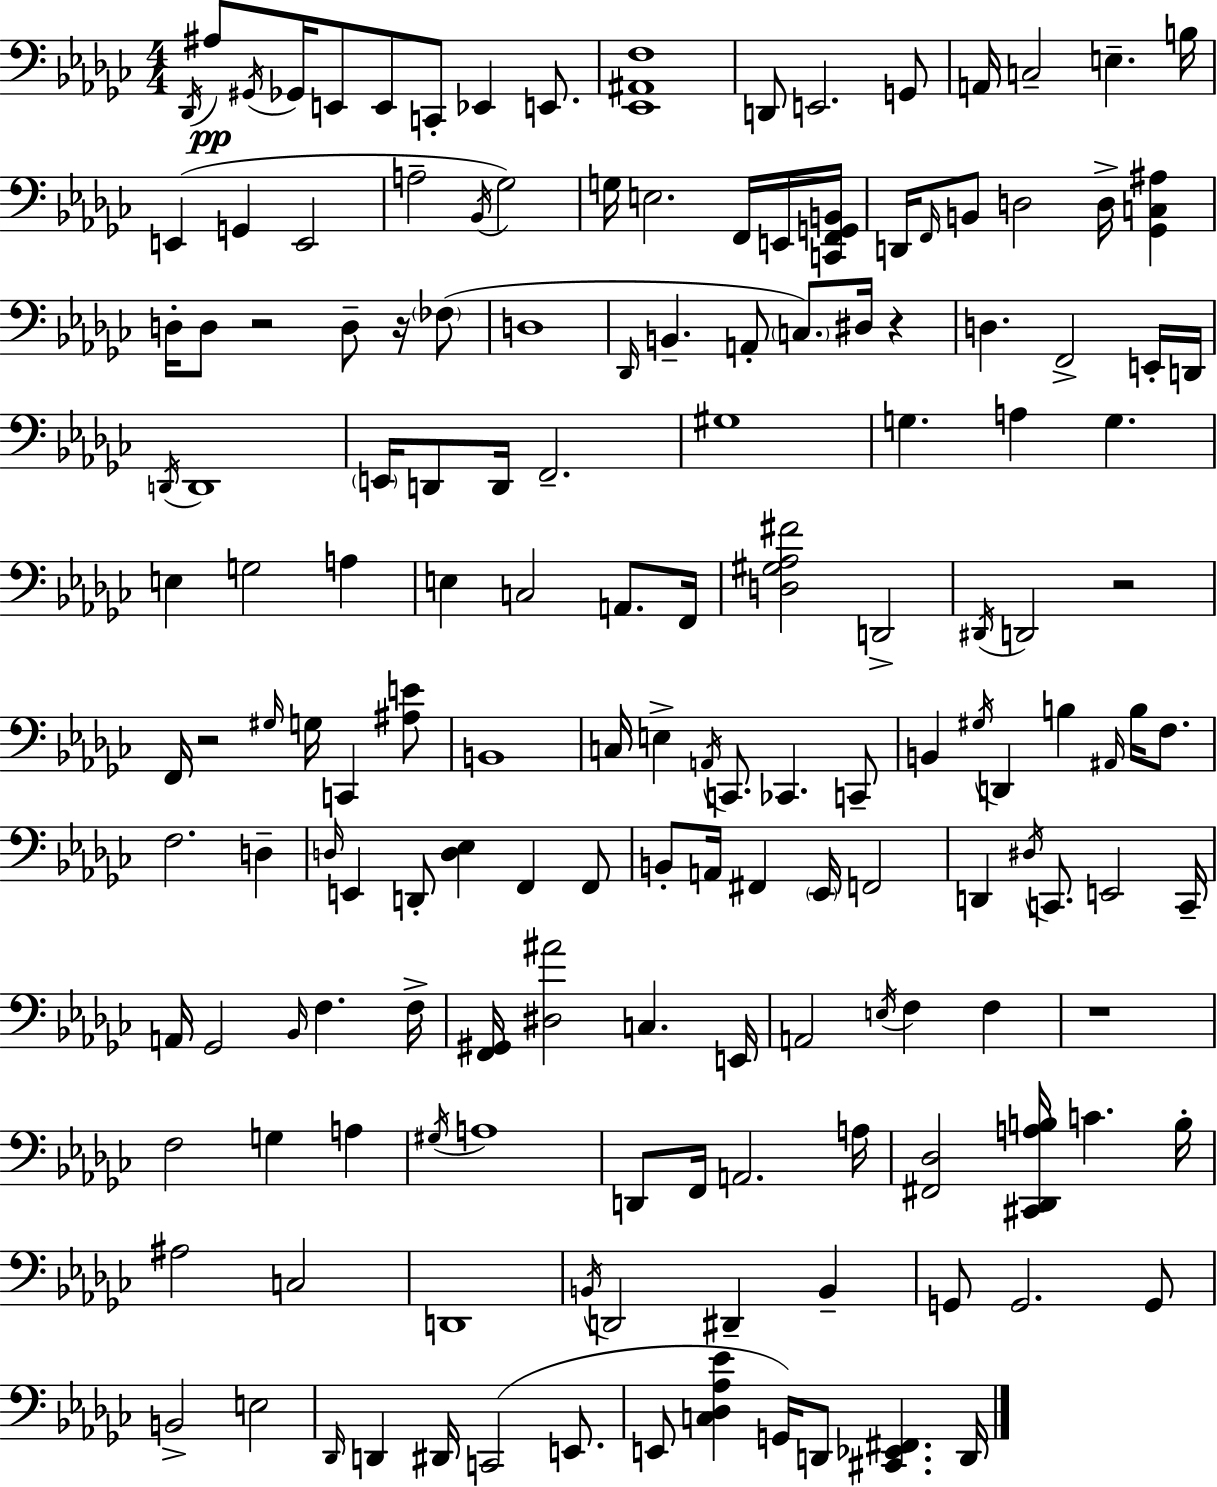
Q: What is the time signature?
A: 4/4